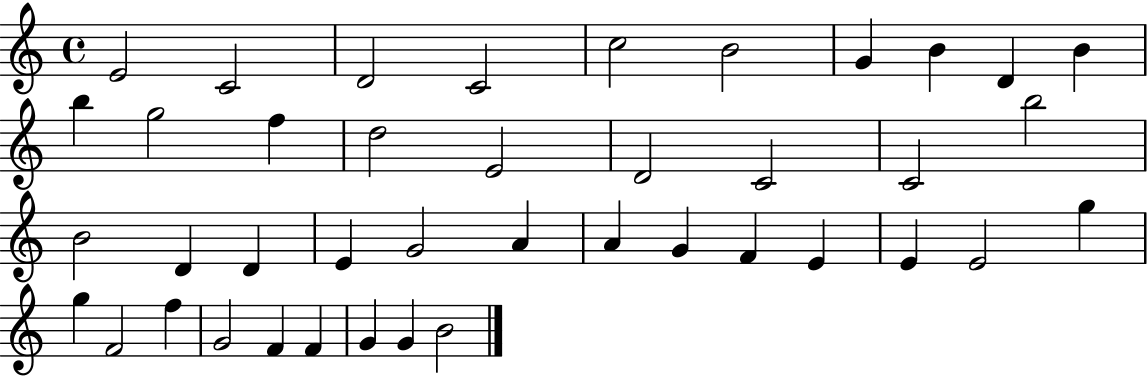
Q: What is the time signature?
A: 4/4